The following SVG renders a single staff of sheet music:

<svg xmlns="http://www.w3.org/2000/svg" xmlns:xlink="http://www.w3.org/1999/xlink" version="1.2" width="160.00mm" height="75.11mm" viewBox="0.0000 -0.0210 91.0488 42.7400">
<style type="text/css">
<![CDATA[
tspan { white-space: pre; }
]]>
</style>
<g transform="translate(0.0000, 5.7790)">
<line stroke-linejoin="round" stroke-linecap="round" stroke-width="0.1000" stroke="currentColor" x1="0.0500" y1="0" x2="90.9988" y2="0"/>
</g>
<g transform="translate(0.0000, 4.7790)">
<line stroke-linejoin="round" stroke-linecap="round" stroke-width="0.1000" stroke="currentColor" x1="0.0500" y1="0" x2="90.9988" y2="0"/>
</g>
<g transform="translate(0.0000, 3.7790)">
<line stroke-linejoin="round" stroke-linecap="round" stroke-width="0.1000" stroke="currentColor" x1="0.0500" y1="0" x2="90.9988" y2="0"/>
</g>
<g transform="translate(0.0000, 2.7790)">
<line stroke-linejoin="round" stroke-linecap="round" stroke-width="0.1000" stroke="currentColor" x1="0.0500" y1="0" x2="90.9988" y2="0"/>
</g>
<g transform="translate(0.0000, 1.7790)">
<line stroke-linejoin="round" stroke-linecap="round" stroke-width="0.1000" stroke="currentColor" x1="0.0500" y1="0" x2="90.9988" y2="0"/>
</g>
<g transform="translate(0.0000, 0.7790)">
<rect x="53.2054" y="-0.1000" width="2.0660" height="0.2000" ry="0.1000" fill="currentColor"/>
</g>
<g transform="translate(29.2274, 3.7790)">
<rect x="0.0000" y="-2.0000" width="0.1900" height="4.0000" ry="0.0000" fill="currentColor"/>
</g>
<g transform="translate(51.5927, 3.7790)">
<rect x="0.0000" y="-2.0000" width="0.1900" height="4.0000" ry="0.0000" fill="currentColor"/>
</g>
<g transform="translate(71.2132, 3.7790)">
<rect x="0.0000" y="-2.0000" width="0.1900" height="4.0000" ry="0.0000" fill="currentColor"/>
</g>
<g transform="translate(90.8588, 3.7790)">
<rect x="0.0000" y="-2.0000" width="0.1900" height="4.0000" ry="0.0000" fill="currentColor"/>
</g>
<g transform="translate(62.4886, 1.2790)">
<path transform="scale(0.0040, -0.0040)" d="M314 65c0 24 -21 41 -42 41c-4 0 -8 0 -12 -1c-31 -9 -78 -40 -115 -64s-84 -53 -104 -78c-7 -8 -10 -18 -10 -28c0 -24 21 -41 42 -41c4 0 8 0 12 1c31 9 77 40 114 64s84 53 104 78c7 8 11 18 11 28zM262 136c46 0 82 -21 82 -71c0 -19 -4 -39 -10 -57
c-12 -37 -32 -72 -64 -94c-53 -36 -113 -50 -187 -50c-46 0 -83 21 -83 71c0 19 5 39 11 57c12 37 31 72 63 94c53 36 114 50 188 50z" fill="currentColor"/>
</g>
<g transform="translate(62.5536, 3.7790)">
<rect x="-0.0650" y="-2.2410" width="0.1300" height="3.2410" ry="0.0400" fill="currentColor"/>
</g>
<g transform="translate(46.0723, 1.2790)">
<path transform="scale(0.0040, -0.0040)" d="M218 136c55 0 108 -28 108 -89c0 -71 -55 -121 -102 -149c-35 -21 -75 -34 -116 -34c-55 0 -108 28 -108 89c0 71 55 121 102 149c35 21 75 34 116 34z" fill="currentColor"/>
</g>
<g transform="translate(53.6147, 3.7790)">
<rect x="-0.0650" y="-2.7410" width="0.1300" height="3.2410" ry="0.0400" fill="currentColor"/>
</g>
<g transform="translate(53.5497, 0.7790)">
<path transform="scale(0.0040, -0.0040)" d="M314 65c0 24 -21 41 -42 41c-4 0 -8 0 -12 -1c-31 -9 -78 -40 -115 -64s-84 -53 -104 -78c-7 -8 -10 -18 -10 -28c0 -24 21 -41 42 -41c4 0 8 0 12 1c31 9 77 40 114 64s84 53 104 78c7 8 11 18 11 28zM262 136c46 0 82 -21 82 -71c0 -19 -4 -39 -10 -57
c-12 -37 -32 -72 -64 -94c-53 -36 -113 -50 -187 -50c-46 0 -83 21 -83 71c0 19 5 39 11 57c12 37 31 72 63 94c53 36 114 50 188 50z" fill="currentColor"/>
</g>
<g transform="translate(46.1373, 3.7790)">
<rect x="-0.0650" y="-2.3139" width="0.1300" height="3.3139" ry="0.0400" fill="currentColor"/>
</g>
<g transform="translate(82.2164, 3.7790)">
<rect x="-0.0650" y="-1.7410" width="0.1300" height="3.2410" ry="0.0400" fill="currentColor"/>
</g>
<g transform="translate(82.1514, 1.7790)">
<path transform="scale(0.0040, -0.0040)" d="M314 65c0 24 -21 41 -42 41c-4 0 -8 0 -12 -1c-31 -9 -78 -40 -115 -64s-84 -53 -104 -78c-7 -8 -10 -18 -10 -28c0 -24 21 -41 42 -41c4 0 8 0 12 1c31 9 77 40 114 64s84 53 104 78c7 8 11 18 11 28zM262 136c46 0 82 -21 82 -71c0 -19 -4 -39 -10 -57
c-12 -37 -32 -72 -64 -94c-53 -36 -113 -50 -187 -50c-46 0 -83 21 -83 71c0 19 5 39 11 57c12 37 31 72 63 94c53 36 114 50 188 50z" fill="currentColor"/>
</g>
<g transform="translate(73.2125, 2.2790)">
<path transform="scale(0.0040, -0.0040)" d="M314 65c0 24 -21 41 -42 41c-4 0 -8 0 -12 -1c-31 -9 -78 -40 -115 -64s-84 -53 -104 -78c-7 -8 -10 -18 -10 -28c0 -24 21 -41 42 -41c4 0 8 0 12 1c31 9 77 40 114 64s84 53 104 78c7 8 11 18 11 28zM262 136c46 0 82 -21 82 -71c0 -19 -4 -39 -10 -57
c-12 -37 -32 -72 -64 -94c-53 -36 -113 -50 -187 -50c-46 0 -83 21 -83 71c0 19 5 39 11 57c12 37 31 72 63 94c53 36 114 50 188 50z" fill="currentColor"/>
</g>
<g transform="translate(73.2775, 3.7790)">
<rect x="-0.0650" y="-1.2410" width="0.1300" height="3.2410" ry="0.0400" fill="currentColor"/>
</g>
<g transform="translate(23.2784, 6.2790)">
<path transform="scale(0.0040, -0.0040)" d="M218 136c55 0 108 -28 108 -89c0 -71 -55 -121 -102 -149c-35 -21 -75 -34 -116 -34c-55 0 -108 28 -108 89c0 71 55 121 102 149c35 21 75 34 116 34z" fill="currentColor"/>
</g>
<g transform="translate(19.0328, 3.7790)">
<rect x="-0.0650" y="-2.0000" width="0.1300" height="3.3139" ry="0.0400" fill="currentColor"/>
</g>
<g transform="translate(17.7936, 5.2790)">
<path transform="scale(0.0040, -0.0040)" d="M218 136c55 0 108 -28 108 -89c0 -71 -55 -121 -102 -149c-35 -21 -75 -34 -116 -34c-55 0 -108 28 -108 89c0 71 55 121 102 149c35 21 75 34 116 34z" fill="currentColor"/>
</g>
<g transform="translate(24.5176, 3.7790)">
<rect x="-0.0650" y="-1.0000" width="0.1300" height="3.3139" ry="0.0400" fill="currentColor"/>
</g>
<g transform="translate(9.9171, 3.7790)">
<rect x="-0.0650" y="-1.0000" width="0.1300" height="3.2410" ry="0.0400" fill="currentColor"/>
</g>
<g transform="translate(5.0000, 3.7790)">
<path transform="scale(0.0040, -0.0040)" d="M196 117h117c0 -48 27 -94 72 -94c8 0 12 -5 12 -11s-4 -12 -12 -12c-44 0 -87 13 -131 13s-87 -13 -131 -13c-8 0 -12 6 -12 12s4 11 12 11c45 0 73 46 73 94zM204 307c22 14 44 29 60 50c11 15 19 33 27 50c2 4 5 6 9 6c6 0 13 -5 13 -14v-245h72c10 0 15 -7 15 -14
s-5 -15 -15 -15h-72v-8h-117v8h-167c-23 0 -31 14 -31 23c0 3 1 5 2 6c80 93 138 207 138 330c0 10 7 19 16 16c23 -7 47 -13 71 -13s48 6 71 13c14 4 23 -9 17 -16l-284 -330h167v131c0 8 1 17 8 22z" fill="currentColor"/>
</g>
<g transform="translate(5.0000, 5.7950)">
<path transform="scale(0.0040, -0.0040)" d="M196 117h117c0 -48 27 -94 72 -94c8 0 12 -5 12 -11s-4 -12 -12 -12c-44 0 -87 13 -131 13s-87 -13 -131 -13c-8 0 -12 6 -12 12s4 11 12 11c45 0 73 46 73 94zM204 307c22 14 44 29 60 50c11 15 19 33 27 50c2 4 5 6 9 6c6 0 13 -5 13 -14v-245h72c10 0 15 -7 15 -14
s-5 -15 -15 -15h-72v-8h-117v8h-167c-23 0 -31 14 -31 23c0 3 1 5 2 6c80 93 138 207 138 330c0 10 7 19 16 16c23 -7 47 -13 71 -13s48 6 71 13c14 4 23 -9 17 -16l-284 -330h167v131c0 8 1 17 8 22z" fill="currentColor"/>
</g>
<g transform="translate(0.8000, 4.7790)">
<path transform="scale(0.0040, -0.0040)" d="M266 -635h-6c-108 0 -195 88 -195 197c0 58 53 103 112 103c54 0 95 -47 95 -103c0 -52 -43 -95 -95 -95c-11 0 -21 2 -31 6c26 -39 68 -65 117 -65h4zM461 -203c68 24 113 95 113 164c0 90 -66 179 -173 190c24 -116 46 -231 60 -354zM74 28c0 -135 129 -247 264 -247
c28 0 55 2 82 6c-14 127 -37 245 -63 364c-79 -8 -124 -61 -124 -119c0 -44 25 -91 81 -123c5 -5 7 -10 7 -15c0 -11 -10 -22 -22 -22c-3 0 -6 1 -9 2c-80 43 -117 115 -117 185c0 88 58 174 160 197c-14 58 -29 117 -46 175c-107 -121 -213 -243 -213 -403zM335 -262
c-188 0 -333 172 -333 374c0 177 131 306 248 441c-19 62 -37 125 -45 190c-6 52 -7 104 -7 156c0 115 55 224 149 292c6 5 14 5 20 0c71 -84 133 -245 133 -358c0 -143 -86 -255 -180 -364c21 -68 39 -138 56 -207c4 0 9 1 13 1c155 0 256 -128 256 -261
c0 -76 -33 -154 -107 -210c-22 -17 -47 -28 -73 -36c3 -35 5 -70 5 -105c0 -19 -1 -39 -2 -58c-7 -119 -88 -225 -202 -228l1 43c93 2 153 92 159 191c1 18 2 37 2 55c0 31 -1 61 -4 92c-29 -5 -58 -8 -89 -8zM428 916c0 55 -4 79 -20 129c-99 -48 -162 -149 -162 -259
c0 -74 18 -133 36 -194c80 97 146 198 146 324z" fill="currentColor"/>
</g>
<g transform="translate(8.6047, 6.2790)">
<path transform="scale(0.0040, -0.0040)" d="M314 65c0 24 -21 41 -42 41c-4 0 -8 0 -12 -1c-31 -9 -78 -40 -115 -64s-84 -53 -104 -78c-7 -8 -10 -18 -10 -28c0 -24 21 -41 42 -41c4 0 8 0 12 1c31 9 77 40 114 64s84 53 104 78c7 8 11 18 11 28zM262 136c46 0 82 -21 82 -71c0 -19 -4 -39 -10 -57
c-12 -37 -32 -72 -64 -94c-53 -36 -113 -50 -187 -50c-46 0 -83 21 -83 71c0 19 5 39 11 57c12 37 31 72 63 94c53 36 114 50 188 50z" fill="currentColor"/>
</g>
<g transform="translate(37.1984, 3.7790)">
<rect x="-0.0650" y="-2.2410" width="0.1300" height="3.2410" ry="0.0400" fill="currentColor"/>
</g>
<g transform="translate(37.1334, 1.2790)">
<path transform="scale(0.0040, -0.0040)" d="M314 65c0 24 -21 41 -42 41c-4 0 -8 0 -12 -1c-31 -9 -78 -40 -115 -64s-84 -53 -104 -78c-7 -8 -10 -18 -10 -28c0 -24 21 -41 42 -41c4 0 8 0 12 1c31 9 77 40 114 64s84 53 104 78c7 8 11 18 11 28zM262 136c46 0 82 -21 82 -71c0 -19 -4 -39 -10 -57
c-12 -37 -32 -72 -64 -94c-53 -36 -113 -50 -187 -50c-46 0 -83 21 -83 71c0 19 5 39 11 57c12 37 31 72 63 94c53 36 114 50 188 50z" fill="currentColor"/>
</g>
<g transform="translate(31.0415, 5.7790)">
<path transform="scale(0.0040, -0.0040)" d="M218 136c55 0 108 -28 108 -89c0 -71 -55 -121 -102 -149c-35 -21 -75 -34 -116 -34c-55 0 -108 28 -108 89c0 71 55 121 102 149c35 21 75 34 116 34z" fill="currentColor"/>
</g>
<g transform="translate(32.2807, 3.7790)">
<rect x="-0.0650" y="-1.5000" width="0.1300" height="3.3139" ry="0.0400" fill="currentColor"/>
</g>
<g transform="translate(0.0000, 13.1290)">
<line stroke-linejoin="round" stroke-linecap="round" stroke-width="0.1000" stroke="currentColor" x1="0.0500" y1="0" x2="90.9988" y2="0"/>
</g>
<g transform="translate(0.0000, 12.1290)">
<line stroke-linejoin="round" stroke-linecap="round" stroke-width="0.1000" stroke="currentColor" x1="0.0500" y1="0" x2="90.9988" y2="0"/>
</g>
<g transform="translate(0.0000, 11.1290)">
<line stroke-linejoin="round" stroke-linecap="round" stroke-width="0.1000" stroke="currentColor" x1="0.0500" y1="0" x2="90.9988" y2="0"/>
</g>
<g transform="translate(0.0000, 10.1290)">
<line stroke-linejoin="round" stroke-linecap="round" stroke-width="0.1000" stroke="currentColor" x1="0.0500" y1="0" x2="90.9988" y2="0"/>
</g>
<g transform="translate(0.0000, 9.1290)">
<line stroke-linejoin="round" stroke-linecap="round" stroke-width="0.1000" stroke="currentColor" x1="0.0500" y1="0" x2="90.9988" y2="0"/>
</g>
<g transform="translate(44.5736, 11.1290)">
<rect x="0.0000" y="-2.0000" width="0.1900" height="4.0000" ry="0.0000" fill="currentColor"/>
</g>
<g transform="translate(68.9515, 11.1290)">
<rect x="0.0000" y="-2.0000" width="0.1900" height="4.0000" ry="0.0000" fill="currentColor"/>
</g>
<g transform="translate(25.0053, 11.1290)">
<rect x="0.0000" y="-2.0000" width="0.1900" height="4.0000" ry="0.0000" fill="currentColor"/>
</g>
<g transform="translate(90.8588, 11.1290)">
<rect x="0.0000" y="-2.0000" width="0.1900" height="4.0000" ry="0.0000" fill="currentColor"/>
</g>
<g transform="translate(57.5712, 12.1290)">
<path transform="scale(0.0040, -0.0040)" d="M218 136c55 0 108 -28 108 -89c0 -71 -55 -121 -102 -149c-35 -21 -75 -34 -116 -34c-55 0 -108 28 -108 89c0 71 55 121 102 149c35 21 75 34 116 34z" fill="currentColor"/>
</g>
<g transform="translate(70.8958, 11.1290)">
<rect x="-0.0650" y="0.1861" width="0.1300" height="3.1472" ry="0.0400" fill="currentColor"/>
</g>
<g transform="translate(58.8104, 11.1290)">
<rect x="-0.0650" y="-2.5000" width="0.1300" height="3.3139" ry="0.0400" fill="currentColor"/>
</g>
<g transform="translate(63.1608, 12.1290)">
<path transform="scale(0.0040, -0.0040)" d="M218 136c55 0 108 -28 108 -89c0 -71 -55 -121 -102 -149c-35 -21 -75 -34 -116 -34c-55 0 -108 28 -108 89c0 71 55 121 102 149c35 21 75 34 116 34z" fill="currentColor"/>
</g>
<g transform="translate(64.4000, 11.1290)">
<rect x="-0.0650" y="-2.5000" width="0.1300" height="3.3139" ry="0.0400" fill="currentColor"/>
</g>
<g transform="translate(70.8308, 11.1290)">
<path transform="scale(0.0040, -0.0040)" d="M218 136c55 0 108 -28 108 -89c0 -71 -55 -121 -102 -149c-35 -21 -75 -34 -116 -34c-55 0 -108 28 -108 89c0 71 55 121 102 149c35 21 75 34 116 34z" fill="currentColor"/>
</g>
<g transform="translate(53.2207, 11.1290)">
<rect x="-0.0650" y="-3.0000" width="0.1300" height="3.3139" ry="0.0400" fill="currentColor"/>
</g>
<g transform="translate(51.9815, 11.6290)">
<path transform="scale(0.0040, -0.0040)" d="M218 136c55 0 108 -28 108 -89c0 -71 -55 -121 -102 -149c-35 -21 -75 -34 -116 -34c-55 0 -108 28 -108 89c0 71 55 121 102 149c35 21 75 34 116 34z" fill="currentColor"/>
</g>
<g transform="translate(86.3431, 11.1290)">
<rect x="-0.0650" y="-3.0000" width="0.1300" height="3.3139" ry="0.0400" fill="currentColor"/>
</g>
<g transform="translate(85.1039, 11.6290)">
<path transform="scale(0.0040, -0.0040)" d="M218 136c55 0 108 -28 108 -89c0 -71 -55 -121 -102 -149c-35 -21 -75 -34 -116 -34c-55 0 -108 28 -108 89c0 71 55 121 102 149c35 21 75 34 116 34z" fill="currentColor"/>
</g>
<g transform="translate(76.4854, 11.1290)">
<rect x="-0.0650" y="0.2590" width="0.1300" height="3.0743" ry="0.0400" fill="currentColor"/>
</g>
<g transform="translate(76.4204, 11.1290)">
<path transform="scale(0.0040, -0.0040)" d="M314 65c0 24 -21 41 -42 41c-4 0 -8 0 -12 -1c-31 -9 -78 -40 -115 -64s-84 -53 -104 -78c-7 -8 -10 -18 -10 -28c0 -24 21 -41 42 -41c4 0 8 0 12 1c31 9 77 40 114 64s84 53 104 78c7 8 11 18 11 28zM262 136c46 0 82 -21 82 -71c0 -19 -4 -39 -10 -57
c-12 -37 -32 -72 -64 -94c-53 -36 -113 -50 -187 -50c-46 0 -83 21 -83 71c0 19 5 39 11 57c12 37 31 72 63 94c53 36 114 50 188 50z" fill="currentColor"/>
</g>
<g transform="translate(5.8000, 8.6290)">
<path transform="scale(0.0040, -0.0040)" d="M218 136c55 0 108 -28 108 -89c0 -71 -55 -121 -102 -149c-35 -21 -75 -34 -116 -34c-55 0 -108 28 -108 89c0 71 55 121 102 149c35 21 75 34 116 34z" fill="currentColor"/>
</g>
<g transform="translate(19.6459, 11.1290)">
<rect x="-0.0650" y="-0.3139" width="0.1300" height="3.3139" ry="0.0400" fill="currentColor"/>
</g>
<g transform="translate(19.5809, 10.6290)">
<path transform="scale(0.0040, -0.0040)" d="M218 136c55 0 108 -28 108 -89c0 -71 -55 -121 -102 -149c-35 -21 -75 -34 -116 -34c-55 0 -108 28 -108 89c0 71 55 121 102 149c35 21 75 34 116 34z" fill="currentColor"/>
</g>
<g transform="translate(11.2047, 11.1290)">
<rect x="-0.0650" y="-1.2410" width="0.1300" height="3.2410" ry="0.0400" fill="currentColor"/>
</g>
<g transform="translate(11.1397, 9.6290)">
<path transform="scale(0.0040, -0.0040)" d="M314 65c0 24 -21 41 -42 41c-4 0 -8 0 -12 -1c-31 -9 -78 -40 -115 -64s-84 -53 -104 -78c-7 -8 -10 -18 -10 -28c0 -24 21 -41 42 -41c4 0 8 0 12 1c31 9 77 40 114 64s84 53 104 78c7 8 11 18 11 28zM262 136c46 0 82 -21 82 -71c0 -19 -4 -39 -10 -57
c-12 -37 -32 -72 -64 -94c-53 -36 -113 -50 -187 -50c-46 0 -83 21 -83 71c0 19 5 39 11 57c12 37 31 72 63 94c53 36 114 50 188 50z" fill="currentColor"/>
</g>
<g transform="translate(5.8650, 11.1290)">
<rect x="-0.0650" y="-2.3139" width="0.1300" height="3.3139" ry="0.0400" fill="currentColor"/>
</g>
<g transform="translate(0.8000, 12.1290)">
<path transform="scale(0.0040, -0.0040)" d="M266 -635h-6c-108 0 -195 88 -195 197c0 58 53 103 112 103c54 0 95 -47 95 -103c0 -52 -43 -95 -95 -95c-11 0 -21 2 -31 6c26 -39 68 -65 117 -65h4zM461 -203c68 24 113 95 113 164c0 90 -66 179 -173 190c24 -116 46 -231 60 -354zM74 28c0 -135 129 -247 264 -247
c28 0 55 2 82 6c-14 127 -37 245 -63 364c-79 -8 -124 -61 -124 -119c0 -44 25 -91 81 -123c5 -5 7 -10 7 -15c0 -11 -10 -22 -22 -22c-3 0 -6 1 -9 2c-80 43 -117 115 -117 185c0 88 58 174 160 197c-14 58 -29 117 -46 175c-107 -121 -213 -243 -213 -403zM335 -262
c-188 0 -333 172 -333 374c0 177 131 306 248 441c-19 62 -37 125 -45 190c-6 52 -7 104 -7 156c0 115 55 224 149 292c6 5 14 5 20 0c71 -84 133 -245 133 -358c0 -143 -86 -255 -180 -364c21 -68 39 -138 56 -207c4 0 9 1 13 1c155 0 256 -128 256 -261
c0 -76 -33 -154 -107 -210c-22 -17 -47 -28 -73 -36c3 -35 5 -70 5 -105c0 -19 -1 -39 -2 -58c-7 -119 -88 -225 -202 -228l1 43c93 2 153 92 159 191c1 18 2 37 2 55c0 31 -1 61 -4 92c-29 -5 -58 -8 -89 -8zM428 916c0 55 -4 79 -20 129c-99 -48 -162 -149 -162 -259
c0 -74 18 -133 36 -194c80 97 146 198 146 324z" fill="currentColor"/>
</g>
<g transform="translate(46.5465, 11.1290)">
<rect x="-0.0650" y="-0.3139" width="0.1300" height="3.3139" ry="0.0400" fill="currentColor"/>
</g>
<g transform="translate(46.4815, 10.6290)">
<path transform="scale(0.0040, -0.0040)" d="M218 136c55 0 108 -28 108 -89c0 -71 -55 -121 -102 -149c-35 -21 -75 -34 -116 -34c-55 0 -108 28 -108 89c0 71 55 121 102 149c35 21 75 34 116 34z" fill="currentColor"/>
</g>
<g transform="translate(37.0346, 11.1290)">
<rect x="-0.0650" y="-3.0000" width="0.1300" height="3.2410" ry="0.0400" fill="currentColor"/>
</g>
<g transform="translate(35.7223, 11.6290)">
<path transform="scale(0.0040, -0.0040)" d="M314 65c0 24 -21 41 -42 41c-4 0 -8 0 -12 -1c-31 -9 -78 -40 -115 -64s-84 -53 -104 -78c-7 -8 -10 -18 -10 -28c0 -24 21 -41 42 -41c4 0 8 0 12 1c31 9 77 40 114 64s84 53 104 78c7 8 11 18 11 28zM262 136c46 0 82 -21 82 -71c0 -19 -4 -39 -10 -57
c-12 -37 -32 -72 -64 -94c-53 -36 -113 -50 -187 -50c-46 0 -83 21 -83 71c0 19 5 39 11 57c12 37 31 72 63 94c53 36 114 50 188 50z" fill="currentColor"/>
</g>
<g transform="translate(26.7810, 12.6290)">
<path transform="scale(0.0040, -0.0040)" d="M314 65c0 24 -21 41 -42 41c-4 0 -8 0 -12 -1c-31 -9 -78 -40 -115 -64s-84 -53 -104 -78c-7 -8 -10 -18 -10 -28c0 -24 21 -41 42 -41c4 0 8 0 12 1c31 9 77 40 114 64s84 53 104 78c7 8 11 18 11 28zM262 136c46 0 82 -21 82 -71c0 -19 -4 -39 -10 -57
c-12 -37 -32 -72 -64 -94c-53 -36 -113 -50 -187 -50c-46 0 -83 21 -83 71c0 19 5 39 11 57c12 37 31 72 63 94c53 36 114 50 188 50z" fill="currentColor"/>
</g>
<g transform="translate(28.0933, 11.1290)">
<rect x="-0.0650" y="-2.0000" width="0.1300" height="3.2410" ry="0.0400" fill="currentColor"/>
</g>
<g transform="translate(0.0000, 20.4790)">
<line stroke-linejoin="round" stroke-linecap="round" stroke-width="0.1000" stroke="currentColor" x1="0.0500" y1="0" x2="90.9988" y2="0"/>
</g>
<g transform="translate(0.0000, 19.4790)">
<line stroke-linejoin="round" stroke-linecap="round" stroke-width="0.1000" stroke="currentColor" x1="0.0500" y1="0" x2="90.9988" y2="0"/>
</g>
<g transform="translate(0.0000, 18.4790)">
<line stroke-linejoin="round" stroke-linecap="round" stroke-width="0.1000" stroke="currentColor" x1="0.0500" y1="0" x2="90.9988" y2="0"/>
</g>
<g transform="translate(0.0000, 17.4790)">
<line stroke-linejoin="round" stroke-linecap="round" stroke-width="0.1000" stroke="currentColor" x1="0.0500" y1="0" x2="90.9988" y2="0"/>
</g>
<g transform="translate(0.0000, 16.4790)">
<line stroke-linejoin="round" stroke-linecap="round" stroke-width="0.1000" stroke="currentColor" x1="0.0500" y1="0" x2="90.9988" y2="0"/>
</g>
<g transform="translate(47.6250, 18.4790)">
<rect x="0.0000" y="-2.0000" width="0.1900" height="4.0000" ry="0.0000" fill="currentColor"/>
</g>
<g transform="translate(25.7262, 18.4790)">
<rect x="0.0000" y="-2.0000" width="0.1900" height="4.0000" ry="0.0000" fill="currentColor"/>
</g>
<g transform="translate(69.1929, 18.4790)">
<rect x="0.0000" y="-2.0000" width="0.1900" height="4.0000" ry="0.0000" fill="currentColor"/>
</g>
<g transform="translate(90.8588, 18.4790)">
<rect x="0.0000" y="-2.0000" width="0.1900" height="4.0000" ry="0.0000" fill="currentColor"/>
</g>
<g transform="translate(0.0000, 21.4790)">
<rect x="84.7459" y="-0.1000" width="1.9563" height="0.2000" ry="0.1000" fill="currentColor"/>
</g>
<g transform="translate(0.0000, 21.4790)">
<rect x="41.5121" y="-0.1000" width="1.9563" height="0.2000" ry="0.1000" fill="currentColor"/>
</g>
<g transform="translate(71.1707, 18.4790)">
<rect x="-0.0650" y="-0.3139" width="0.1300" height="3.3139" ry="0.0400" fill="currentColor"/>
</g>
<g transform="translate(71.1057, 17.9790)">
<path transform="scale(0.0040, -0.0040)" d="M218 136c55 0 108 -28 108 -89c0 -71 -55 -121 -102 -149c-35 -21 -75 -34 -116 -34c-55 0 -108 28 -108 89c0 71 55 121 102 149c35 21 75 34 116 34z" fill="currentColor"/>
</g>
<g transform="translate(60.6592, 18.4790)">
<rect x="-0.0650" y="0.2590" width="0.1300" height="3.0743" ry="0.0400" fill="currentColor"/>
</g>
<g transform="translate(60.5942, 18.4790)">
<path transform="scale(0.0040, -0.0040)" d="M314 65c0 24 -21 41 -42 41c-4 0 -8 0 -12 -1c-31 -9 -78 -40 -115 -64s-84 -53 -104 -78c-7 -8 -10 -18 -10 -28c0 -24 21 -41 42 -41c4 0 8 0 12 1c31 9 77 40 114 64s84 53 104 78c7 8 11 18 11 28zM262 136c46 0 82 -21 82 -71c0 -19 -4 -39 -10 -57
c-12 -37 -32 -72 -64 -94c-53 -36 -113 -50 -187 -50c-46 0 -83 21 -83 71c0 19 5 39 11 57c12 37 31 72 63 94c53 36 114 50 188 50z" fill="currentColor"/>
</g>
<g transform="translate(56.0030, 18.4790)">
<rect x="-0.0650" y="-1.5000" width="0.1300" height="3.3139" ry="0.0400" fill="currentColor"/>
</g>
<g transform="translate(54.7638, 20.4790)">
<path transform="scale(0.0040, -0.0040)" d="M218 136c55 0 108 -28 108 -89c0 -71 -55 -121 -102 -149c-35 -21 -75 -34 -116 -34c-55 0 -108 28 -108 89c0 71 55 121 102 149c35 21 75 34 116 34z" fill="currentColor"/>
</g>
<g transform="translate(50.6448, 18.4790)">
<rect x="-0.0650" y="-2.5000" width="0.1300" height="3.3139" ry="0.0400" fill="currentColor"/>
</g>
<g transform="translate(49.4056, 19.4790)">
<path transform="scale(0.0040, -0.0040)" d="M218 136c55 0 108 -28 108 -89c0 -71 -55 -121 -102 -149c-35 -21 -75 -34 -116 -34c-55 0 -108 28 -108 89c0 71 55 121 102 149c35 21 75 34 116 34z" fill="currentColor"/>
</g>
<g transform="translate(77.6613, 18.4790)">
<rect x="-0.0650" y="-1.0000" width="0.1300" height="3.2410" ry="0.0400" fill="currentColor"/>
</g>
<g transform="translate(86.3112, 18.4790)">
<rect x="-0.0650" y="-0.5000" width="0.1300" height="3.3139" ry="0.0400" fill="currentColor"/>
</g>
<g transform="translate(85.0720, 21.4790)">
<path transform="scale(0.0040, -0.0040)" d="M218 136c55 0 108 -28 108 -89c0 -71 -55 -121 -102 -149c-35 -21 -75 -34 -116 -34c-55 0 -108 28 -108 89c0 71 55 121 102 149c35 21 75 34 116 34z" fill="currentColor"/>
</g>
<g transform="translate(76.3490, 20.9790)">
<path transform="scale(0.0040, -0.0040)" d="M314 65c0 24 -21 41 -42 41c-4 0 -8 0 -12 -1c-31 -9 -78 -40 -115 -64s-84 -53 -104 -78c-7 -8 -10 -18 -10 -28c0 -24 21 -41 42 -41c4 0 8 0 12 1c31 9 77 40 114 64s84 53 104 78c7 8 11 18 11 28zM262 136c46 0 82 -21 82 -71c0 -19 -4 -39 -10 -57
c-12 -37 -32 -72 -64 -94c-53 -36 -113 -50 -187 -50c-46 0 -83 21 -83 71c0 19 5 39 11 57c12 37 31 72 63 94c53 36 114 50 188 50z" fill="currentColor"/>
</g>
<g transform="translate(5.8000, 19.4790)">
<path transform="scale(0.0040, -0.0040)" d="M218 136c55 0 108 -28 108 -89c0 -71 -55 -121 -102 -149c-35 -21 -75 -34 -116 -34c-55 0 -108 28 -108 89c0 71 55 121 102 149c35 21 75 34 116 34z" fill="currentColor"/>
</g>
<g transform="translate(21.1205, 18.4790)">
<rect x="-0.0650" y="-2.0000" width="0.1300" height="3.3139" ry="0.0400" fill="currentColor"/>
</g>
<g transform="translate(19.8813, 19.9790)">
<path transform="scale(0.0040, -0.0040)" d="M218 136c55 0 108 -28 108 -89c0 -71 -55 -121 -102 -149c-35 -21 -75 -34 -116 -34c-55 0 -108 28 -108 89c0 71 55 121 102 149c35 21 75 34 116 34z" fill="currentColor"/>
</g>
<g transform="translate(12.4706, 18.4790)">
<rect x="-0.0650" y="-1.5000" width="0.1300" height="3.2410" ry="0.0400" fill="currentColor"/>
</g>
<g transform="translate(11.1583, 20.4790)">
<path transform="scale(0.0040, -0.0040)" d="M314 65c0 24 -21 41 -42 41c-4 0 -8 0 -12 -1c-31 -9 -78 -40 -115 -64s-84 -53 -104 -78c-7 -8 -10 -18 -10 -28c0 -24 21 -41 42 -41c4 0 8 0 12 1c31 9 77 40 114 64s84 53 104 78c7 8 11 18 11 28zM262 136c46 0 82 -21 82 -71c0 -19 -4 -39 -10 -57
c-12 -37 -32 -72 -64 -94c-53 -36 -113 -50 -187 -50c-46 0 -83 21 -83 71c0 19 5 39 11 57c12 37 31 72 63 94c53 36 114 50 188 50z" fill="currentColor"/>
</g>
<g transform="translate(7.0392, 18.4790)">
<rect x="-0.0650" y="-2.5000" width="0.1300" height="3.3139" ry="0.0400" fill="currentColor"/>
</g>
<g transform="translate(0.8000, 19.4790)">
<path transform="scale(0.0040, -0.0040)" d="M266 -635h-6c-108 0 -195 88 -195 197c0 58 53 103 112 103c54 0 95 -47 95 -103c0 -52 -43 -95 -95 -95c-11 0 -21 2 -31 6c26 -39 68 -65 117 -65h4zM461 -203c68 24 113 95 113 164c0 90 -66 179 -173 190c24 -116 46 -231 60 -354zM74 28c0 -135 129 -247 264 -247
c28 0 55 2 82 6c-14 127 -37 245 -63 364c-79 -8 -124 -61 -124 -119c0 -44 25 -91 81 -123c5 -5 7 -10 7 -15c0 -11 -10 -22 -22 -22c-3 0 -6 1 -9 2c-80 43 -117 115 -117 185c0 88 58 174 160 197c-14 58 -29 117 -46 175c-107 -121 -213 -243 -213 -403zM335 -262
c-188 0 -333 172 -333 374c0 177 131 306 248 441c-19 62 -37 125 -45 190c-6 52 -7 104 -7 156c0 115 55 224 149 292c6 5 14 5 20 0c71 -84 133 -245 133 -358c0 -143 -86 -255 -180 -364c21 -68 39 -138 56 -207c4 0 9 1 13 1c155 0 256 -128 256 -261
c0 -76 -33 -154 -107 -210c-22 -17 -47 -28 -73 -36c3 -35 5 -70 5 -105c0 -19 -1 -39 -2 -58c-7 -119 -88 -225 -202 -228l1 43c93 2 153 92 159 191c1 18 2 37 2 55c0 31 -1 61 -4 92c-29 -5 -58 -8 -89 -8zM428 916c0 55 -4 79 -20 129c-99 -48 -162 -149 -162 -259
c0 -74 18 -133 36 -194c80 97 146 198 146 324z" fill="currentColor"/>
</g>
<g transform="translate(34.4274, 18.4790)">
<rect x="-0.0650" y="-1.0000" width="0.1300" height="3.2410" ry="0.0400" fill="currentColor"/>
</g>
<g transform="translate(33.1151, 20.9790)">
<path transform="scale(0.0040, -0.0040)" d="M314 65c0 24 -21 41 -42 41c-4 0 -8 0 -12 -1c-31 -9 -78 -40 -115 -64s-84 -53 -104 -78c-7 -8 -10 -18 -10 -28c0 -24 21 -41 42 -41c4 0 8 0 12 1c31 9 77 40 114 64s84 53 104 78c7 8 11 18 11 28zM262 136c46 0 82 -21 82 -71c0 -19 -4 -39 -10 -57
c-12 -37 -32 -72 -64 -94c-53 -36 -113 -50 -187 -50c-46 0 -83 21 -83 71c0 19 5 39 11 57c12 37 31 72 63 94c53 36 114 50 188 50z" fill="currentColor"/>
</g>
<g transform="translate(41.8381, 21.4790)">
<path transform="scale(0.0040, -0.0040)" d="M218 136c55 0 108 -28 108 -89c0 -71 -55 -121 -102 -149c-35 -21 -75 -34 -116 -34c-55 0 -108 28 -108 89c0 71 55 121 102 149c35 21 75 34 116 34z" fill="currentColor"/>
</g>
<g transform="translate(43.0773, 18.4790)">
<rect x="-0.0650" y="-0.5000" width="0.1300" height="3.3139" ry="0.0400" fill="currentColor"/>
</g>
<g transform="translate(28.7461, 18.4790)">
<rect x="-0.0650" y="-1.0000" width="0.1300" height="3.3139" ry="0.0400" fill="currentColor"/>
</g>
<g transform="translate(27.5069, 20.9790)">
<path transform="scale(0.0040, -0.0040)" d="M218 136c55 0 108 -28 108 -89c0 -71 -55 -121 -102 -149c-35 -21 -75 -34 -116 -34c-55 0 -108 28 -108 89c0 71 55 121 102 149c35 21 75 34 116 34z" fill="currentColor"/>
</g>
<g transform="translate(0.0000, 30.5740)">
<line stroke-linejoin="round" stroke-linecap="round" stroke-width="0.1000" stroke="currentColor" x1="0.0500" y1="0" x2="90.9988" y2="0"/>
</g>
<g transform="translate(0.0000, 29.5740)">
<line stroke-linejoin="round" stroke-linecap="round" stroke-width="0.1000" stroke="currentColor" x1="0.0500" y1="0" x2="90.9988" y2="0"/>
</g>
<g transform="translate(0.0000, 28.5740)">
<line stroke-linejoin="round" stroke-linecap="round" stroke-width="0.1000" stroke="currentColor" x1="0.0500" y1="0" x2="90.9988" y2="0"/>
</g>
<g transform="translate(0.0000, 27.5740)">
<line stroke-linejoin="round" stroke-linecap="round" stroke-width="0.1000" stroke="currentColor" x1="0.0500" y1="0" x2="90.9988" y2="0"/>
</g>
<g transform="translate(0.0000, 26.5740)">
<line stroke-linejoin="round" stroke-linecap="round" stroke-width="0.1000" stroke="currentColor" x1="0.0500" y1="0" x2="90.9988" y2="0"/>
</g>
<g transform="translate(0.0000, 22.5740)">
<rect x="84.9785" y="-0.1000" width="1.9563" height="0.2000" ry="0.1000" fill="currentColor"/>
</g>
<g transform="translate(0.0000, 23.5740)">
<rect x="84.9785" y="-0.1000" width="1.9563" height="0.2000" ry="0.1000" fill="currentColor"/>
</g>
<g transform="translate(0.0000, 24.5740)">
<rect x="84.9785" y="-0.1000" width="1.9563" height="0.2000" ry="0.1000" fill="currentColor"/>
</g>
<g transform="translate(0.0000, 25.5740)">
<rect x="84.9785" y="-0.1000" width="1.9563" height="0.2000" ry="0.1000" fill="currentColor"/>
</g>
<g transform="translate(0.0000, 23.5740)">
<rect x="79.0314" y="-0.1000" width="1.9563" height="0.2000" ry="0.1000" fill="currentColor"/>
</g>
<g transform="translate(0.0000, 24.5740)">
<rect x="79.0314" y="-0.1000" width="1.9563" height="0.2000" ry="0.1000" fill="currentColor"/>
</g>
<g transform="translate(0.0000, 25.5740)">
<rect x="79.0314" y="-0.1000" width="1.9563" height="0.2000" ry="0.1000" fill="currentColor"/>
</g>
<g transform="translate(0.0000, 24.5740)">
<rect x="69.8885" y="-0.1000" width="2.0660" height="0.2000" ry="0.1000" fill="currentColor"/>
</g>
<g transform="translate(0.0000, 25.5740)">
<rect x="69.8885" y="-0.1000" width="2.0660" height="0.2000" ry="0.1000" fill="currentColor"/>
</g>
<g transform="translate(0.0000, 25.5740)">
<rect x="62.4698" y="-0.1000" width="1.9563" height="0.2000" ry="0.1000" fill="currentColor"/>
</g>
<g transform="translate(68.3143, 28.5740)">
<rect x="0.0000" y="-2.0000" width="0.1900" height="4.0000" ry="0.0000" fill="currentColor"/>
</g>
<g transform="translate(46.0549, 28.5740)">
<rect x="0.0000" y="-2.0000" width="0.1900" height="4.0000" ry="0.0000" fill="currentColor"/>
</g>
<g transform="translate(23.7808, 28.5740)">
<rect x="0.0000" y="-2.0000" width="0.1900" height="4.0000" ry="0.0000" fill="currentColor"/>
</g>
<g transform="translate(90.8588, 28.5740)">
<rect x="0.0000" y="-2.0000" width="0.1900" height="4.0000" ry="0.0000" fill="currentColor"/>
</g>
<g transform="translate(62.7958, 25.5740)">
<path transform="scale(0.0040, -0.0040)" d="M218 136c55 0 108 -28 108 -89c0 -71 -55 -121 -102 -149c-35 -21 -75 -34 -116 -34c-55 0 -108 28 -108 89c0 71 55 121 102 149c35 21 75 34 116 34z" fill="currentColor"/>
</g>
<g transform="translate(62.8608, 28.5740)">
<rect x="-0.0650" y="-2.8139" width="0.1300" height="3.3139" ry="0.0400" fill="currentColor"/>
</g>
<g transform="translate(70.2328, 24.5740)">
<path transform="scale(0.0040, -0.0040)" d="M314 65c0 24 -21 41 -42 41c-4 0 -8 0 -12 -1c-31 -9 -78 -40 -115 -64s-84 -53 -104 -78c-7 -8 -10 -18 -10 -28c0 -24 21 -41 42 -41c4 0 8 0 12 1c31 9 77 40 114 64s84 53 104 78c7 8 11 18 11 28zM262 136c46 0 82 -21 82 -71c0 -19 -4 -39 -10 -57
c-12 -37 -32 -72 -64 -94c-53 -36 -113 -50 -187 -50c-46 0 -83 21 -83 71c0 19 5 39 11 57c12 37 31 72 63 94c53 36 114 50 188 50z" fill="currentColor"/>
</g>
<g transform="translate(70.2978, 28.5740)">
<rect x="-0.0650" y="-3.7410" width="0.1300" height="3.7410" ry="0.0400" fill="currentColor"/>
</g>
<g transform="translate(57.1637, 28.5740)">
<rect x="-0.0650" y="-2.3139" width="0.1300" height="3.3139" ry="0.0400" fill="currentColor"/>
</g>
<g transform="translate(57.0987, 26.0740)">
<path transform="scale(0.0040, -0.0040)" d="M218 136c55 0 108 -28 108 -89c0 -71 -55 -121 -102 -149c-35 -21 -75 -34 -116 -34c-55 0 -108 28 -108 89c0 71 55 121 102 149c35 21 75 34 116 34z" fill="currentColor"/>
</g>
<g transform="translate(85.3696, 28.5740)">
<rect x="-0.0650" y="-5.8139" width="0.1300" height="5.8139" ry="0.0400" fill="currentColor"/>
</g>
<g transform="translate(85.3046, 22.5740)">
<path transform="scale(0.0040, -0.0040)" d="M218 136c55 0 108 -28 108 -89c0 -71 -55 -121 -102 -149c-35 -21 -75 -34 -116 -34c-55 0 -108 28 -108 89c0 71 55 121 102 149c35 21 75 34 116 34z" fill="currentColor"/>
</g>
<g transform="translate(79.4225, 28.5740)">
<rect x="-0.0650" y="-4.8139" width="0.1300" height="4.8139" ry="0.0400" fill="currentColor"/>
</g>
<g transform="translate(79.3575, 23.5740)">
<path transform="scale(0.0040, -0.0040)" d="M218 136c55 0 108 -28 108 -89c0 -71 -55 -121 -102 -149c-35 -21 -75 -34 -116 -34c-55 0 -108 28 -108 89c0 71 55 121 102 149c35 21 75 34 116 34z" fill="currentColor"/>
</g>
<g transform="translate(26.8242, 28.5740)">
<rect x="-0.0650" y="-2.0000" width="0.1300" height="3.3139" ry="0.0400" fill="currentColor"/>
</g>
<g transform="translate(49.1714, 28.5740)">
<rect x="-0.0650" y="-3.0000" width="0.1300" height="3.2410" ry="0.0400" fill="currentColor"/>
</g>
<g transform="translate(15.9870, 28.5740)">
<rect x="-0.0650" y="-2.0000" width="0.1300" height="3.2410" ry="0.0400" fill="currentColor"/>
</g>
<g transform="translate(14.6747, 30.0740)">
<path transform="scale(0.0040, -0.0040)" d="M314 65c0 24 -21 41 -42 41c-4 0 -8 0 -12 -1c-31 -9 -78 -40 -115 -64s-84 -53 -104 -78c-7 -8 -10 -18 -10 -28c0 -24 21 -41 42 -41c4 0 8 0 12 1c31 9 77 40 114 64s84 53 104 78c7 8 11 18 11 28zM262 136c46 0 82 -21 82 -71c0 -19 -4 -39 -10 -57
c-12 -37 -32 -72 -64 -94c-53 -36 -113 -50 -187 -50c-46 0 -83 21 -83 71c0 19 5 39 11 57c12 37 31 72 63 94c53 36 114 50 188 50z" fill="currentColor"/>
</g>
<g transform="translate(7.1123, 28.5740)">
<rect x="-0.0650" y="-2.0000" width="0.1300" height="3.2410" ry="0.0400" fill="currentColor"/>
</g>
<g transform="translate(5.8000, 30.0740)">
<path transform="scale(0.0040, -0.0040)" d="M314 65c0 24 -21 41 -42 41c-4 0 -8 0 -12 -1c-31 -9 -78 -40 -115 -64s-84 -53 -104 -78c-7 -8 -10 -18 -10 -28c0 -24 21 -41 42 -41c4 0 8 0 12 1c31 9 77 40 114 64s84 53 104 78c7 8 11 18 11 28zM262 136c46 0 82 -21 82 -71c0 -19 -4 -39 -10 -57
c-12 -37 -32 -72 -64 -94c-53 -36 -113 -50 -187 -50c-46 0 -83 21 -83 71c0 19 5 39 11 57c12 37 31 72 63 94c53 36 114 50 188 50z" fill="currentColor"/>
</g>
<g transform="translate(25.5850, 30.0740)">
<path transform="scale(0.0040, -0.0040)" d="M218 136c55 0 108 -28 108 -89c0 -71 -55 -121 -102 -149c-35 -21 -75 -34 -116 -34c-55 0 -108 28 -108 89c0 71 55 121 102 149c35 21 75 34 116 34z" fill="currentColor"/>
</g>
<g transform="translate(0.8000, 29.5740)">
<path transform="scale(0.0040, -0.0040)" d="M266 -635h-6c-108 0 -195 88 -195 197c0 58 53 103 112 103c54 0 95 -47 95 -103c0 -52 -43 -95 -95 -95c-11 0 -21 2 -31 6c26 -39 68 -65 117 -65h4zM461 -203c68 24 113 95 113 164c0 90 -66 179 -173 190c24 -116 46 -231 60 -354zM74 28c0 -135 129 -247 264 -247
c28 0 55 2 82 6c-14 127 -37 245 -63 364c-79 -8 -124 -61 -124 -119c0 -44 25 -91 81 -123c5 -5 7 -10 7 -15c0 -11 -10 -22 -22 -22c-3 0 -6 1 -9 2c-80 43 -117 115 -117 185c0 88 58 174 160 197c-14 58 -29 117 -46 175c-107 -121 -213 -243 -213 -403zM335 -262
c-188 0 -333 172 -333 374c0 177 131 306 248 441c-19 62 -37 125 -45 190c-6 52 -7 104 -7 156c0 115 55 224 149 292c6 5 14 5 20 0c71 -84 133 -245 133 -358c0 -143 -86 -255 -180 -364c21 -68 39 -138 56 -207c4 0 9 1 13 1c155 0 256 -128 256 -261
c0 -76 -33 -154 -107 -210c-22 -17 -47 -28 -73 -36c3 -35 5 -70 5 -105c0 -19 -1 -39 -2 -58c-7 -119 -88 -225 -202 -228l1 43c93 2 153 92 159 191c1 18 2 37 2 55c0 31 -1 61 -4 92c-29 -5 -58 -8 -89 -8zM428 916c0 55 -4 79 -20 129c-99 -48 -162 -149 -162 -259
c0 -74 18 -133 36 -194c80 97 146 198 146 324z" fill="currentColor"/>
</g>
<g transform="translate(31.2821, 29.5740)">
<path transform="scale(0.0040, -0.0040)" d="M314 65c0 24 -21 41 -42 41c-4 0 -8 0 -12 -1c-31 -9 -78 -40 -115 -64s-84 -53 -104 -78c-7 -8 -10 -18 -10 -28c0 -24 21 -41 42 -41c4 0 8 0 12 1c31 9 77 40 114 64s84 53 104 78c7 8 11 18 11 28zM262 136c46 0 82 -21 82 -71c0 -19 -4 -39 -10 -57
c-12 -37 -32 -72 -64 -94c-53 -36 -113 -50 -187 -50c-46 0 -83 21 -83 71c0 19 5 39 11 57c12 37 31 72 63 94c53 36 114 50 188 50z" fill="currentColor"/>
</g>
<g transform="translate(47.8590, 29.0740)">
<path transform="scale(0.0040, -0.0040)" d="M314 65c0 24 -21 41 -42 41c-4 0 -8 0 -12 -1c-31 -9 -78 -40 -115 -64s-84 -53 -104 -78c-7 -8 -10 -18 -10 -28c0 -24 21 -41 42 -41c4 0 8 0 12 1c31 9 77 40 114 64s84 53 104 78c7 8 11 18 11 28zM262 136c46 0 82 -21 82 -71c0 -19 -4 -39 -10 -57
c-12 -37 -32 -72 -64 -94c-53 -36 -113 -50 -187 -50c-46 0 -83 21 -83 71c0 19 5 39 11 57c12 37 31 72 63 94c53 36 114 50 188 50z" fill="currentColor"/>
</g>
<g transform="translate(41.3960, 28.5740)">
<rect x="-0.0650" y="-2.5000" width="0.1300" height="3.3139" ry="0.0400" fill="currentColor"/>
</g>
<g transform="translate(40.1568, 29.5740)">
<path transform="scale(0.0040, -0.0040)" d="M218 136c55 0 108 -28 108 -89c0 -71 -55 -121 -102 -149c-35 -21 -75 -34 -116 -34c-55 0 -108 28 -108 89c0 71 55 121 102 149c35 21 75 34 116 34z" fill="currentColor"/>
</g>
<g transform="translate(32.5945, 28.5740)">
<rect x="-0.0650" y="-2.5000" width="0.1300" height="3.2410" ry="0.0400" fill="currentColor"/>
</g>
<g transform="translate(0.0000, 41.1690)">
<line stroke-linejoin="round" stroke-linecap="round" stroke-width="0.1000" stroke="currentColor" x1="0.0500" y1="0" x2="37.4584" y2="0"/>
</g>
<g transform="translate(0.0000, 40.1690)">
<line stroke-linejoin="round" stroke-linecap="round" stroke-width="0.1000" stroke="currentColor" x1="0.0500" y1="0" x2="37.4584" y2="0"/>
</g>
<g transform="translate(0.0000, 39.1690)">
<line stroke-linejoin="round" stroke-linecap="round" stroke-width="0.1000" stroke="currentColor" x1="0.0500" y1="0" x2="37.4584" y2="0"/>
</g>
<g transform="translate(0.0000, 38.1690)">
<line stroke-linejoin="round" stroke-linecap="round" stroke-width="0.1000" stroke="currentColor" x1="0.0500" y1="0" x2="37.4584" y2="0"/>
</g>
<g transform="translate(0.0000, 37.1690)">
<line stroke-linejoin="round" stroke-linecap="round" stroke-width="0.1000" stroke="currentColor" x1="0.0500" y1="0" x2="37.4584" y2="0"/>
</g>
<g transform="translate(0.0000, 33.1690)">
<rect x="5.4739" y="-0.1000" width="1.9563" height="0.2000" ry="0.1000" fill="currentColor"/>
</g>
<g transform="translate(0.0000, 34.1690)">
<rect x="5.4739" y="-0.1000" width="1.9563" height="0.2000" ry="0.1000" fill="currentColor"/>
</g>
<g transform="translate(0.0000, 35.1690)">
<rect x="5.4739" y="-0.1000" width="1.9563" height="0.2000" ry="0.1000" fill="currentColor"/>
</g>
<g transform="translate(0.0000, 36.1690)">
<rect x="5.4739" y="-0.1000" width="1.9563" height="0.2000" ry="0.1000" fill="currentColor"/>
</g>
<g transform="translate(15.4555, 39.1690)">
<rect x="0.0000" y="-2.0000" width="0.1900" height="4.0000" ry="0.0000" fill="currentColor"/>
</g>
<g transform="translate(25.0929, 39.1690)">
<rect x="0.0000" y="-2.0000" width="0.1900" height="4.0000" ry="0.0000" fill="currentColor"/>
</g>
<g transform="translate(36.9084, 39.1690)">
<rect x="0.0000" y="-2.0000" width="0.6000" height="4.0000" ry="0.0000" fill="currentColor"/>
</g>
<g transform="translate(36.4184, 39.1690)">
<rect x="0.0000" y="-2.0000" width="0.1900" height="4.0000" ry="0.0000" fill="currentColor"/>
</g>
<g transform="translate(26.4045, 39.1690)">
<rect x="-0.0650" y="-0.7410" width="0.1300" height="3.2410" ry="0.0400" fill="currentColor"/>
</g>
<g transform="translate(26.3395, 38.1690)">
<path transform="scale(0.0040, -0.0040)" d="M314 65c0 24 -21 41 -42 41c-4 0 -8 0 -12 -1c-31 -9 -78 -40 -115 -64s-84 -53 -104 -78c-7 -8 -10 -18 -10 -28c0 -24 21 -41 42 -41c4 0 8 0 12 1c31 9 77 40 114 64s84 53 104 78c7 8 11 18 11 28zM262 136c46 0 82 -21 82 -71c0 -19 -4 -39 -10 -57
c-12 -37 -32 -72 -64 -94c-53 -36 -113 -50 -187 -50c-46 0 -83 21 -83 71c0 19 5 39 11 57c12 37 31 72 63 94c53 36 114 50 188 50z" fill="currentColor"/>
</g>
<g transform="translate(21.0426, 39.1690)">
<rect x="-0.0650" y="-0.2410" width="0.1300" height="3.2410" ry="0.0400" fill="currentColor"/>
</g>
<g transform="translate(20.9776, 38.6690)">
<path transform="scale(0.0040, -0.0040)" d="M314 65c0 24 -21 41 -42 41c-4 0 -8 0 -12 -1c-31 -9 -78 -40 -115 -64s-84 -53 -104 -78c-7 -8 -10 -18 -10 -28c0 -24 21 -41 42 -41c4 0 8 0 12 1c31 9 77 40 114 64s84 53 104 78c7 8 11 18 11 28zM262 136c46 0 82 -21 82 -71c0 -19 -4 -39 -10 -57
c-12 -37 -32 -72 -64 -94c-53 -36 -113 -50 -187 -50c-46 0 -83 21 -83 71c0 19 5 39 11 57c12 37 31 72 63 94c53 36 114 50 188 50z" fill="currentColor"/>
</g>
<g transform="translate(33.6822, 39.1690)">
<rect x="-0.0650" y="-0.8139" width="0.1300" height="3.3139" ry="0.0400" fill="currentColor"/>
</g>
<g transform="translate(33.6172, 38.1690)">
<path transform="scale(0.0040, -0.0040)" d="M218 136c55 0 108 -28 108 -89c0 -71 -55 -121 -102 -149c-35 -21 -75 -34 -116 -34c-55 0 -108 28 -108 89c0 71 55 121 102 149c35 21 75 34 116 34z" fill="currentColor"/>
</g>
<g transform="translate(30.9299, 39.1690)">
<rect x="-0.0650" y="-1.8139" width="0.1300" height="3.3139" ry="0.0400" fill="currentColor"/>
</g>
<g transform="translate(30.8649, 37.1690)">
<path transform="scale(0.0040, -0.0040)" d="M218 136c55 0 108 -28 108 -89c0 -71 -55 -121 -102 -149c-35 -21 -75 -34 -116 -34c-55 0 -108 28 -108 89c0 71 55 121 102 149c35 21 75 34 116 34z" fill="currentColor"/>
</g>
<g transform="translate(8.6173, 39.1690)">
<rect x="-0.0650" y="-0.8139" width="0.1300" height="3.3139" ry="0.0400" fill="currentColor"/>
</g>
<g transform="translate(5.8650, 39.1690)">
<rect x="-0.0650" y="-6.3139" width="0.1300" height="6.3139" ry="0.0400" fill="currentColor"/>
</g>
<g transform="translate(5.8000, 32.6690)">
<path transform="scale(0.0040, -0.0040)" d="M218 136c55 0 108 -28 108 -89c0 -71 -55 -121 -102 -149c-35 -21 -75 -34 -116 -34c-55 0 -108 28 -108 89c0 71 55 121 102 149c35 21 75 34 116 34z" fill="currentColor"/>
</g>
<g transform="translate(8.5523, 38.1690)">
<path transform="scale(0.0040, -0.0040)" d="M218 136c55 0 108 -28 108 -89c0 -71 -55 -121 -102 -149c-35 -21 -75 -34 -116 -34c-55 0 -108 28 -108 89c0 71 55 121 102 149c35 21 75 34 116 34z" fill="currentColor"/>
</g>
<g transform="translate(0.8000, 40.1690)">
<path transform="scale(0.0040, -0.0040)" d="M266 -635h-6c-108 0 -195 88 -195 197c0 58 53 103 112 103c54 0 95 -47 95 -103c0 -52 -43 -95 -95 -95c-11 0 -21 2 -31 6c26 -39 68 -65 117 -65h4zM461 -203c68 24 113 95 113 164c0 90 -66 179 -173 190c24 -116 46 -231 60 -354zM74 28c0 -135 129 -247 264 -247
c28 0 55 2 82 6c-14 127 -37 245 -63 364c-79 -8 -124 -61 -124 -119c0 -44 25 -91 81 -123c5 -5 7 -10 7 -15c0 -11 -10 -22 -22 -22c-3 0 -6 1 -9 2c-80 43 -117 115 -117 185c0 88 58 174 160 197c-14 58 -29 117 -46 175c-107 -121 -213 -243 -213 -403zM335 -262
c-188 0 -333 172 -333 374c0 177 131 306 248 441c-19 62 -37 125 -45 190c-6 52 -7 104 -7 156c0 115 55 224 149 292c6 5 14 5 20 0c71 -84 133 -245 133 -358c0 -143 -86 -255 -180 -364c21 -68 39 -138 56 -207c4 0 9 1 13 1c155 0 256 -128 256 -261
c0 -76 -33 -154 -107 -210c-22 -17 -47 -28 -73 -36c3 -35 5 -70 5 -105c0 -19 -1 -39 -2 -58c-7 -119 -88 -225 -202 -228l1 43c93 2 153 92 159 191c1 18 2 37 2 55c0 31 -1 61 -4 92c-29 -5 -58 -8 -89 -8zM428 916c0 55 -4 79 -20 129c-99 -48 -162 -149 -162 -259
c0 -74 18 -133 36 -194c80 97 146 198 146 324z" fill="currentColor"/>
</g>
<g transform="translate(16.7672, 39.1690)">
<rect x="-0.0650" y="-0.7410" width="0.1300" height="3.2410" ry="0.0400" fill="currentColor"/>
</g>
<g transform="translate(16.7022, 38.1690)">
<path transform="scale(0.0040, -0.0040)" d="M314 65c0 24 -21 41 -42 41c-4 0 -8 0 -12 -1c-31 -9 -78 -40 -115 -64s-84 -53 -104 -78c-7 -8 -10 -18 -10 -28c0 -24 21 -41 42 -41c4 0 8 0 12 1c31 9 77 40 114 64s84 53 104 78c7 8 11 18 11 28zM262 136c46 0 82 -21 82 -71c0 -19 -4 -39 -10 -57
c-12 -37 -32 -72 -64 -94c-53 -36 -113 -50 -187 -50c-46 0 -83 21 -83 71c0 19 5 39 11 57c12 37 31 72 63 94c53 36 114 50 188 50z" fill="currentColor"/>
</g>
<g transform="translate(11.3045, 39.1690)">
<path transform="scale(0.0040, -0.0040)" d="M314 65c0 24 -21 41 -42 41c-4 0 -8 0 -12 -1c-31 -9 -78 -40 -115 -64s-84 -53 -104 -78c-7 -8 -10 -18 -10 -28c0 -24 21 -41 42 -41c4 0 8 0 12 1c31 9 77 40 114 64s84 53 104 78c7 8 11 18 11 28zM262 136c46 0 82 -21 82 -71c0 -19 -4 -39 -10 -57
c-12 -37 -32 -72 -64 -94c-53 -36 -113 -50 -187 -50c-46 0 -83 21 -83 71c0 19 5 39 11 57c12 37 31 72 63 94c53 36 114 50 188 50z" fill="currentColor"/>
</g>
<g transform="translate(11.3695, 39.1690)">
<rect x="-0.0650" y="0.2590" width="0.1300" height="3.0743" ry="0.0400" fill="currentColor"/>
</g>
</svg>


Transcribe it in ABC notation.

X:1
T:
M:4/4
L:1/8
K:C
D4 F2 D2 | E2 g4 g2 | a4 g4 | e4 f4 |
g2 e4 c2 | F4 A4 | c2 A2 G2 G2 | B2 B4 A2 |
G2 E4 F2 | D2 D4 C2 | G2 E2 B4 | c2 D4 C2 |
F4 F4 | F2 G4 G2 | A4 g2 a2 | c'4 e'2 g'2 |
a'2 d2 B4 | d4 c4 | d4 f2 d2 |]